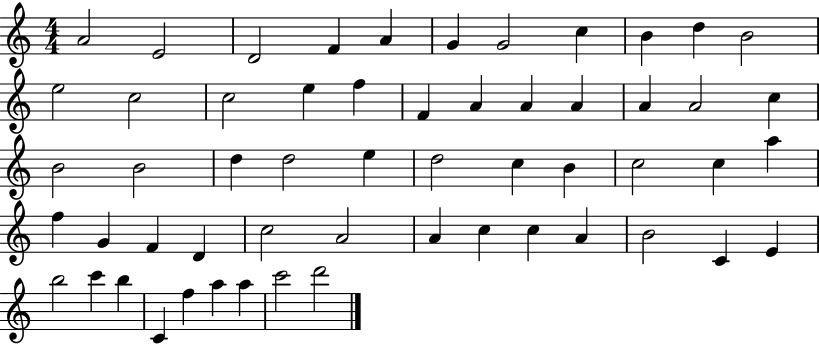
X:1
T:
M:4/4
L:1/8
K:C
A4 E4 | D4 F2 A2 | G2 G4 c2 | B2 d2 B4 |
e4 c4 | c4 e2 f2 | F2 A2 A2 A2 | A2 A4 c2 |
B4 B4 | d2 d4 e2 | d4 c2 B2 | c4 c2 a2 |
f2 G2 F2 D2 | c4 A4 | A2 c2 c2 A2 | B4 C2 E2 |
b4 c'2 b2 | C2 f2 a2 a2 | c'4 d'4 |]